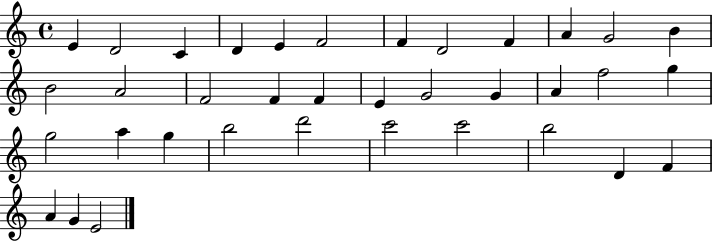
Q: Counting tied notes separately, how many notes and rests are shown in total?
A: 36